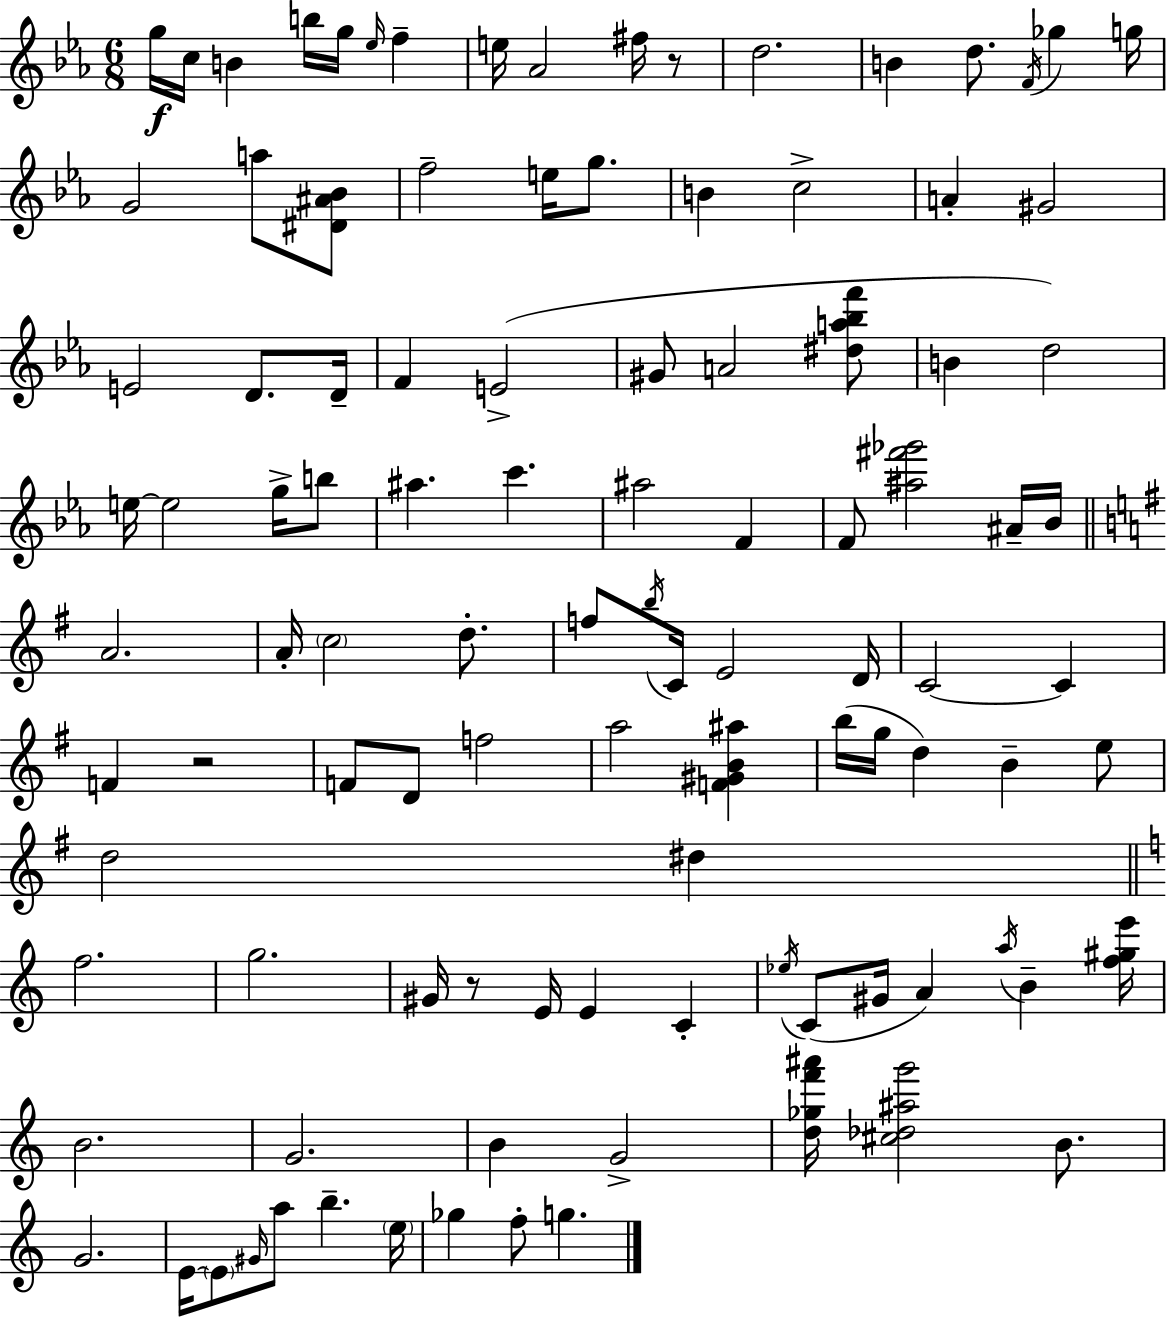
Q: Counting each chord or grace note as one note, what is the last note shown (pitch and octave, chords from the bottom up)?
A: G5